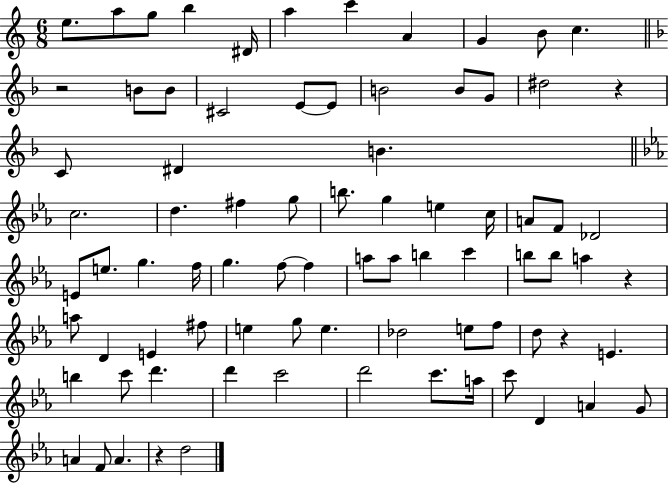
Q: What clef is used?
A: treble